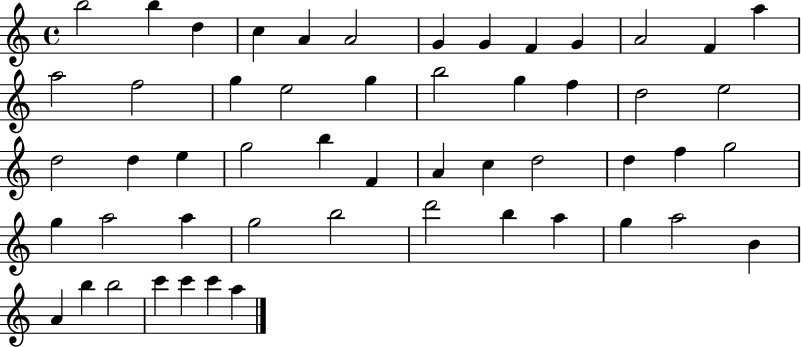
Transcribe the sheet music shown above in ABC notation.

X:1
T:
M:C
L:1/8
K:C
b4 b2 d2 | c2 A2 A4 | G2 G2 F2 G2 | A4 F2 a2 |
a4 f4 | g2 e4 g2 | b4 g2 f2 | d4 e4 |
d4 d2 e2 | g4 b2 F2 | A2 c2 d4 | d2 f2 g4 |
g2 a4 a2 | g4 b4 | d'4 b2 a2 | g2 a4 B2 |
A2 b2 b4 | c'2 c'2 c'2 a2 |]